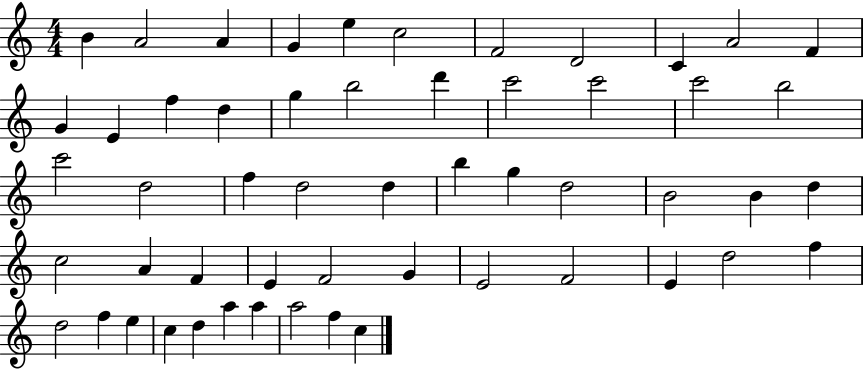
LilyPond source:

{
  \clef treble
  \numericTimeSignature
  \time 4/4
  \key c \major
  b'4 a'2 a'4 | g'4 e''4 c''2 | f'2 d'2 | c'4 a'2 f'4 | \break g'4 e'4 f''4 d''4 | g''4 b''2 d'''4 | c'''2 c'''2 | c'''2 b''2 | \break c'''2 d''2 | f''4 d''2 d''4 | b''4 g''4 d''2 | b'2 b'4 d''4 | \break c''2 a'4 f'4 | e'4 f'2 g'4 | e'2 f'2 | e'4 d''2 f''4 | \break d''2 f''4 e''4 | c''4 d''4 a''4 a''4 | a''2 f''4 c''4 | \bar "|."
}